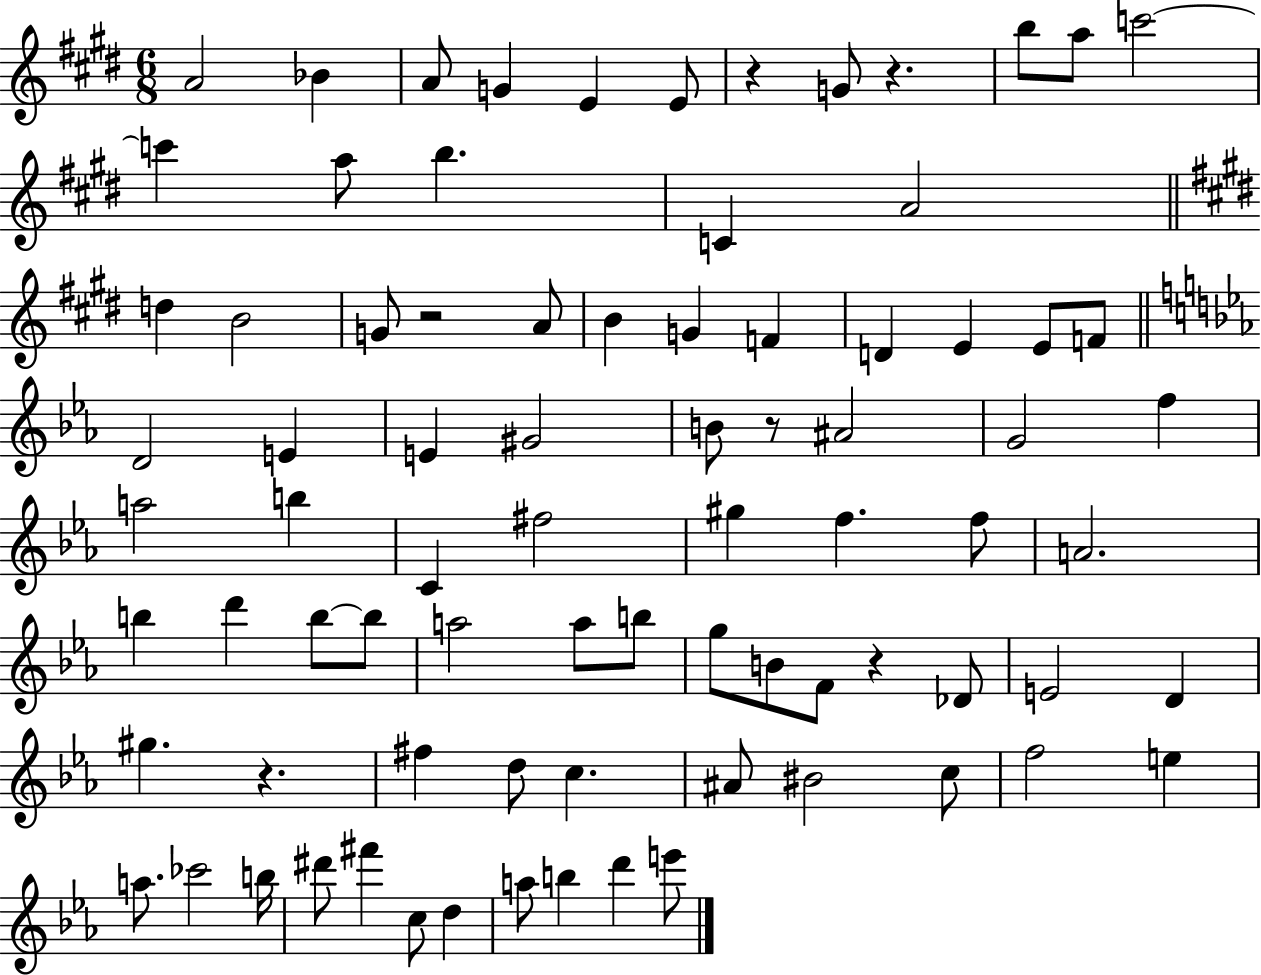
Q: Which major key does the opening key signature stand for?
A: E major